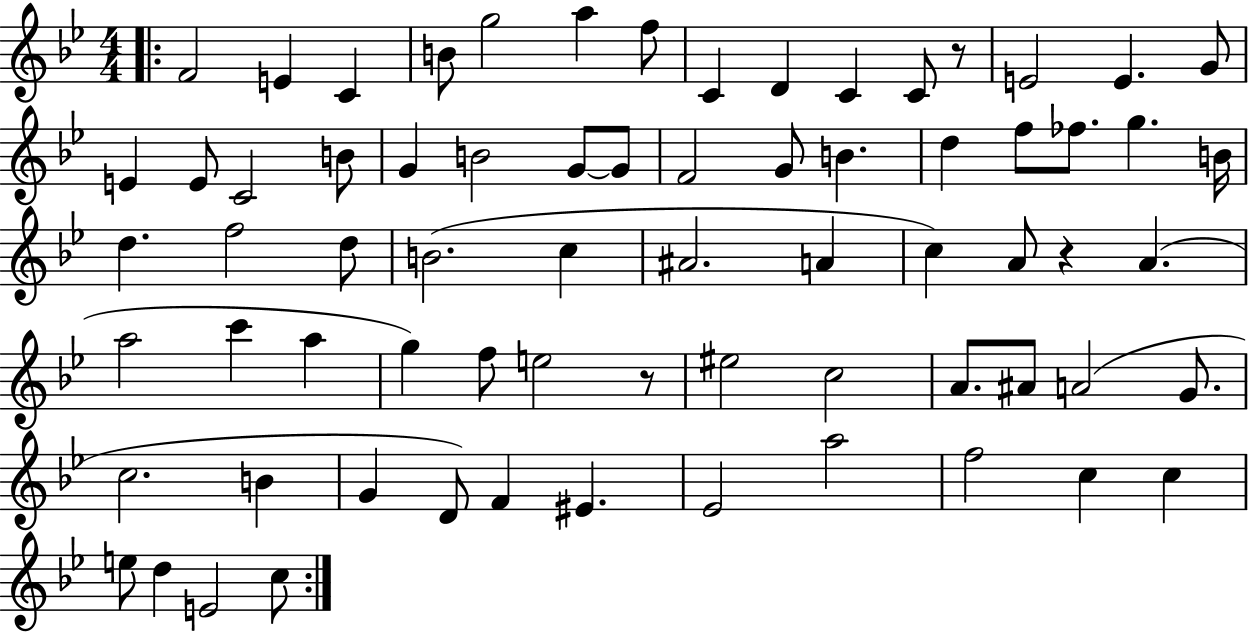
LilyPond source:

{
  \clef treble
  \numericTimeSignature
  \time 4/4
  \key bes \major
  \repeat volta 2 { \bar ".|:" f'2 e'4 c'4 | b'8 g''2 a''4 f''8 | c'4 d'4 c'4 c'8 r8 | e'2 e'4. g'8 | \break e'4 e'8 c'2 b'8 | g'4 b'2 g'8~ g'8 | f'2 g'8 b'4. | d''4 f''8 fes''8. g''4. b'16 | \break d''4. f''2 d''8 | b'2.( c''4 | ais'2. a'4 | c''4) a'8 r4 a'4.( | \break a''2 c'''4 a''4 | g''4) f''8 e''2 r8 | eis''2 c''2 | a'8. ais'8 a'2( g'8. | \break c''2. b'4 | g'4 d'8) f'4 eis'4. | ees'2 a''2 | f''2 c''4 c''4 | \break e''8 d''4 e'2 c''8 | }
}